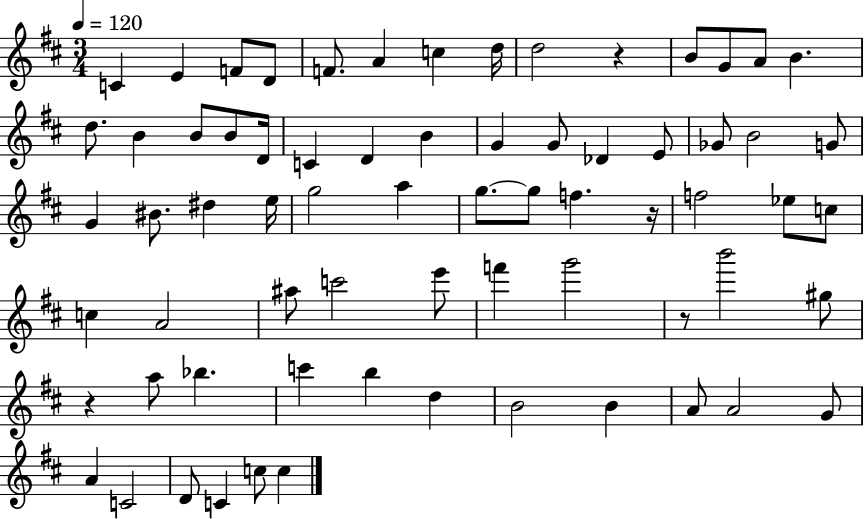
X:1
T:
M:3/4
L:1/8
Q:1/4=120
K:D
=C2 E2 =F D | =F3/2 A2 =c2 d/2 | d4 z2 | B G A B3 |
d3/2 B2 B B D/2 | =C2 D2 B2 | G2 G _D2 E | _G B4 =G |
G2 ^B3/2 ^d2 e/2 | g4 a2 | g3/2- g =f3 z/2 | =f4 _e =c |
=c2 A4 | ^a =c'4 e' | =f'2 g'4 | z b'4 ^g |
z2 a _b3 | =c'2 b2 d2 | B4 B2 | A A4 G |
A2 =C4 | D =C2 =c =c2 |]